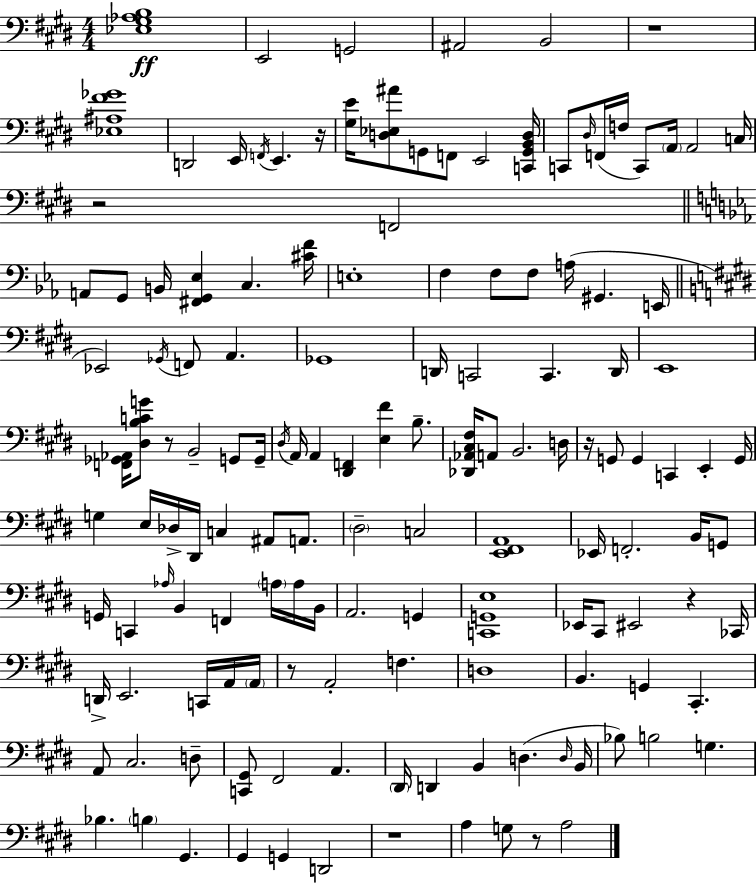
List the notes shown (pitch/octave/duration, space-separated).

[Eb3,G#3,Ab3,B3]/w E2/h G2/h A#2/h B2/h R/w [Eb3,A#3,F#4,Gb4]/w D2/h E2/s {F2/s} E2/q. R/s [G#3,E4]/s [D3,Eb3,A#4]/e G2/e F2/e E2/h [C2,G2,B2,D3]/s C2/e {D#3/s} F2/s F3/s C2/e A2/s A2/h C3/s R/h F2/h A2/e G2/e B2/s [F#2,G2,Eb3]/q C3/q. [C#4,F4]/s E3/w F3/q F3/e F3/e A3/s G#2/q. E2/s Eb2/h {Gb2/s} F2/e A2/q. Gb2/w D2/s C2/h C2/q. D2/s E2/w [F2,Gb2,Ab2]/s [D#3,B3,C4,G4]/e R/e B2/h G2/e G2/s {D#3/s} A2/s A2/q [D#2,F2]/q [E3,F#4]/q B3/e. [Db2,Ab2,C#3,F#3]/s A2/e B2/h. D3/s R/s G2/e G2/q C2/q E2/q G2/s G3/q E3/s Db3/s D#2/s C3/q A#2/e A2/e. D#3/h C3/h [E2,F#2,A2]/w Eb2/s F2/h. B2/s G2/e G2/s C2/q {Ab3/s} B2/q F2/q A3/s A3/s B2/s A2/h. G2/q [C2,G2,E3]/w Eb2/s C#2/e E#2/h R/q Cb2/s D2/s E2/h. C2/s A2/s A2/s R/e A2/h F3/q. D3/w B2/q. G2/q C#2/q. A2/e C#3/h. D3/e [C2,G#2]/e F#2/h A2/q. D#2/s D2/q B2/q D3/q. {D3/s} B2/s Bb3/e B3/h G3/q. Bb3/q. B3/q G#2/q. G#2/q G2/q D2/h R/w A3/q G3/e R/e A3/h